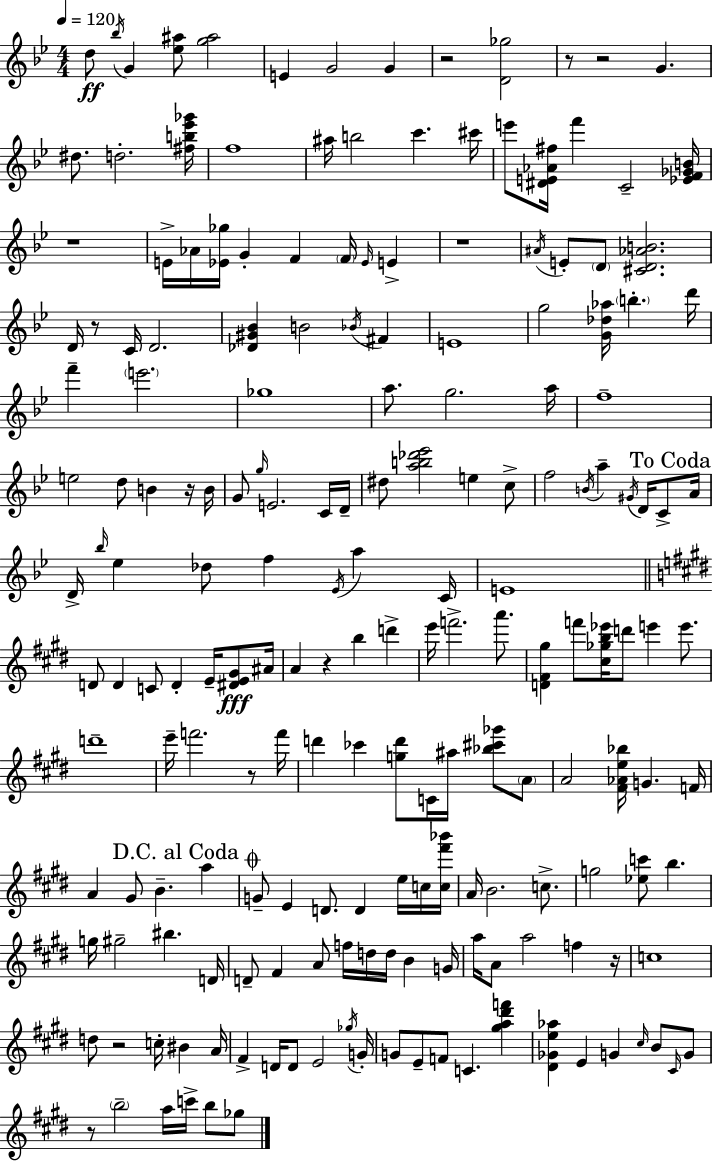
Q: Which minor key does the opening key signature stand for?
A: G minor